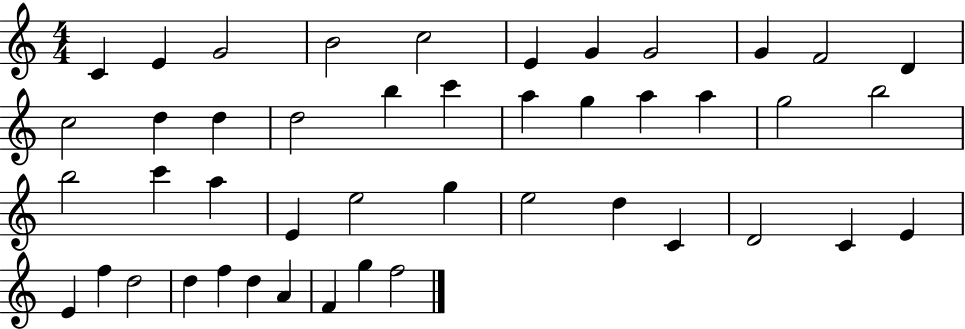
C4/q E4/q G4/h B4/h C5/h E4/q G4/q G4/h G4/q F4/h D4/q C5/h D5/q D5/q D5/h B5/q C6/q A5/q G5/q A5/q A5/q G5/h B5/h B5/h C6/q A5/q E4/q E5/h G5/q E5/h D5/q C4/q D4/h C4/q E4/q E4/q F5/q D5/h D5/q F5/q D5/q A4/q F4/q G5/q F5/h